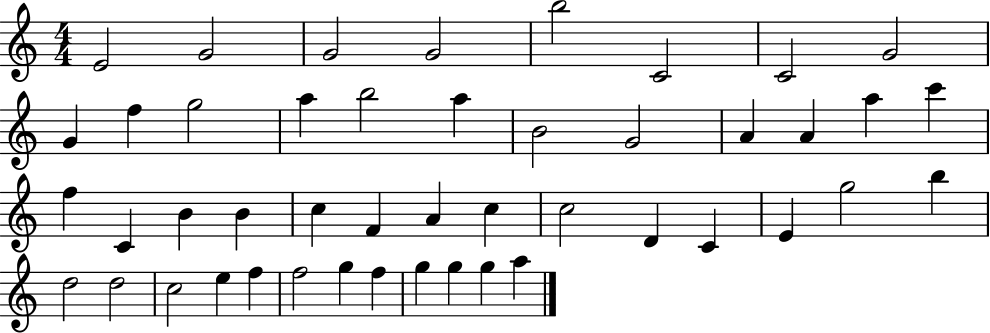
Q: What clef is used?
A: treble